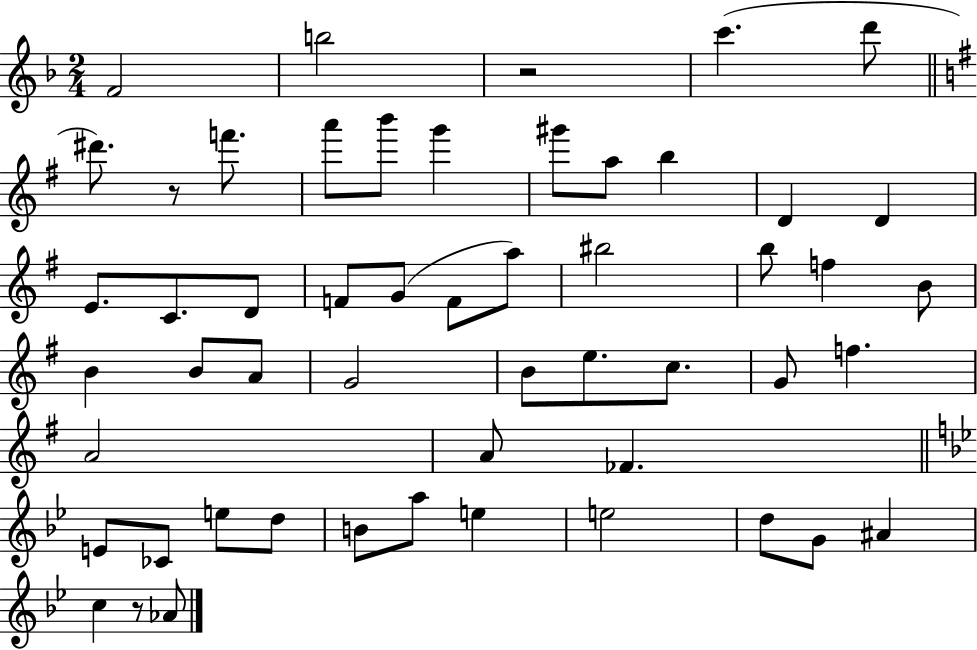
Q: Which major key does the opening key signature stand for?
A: F major